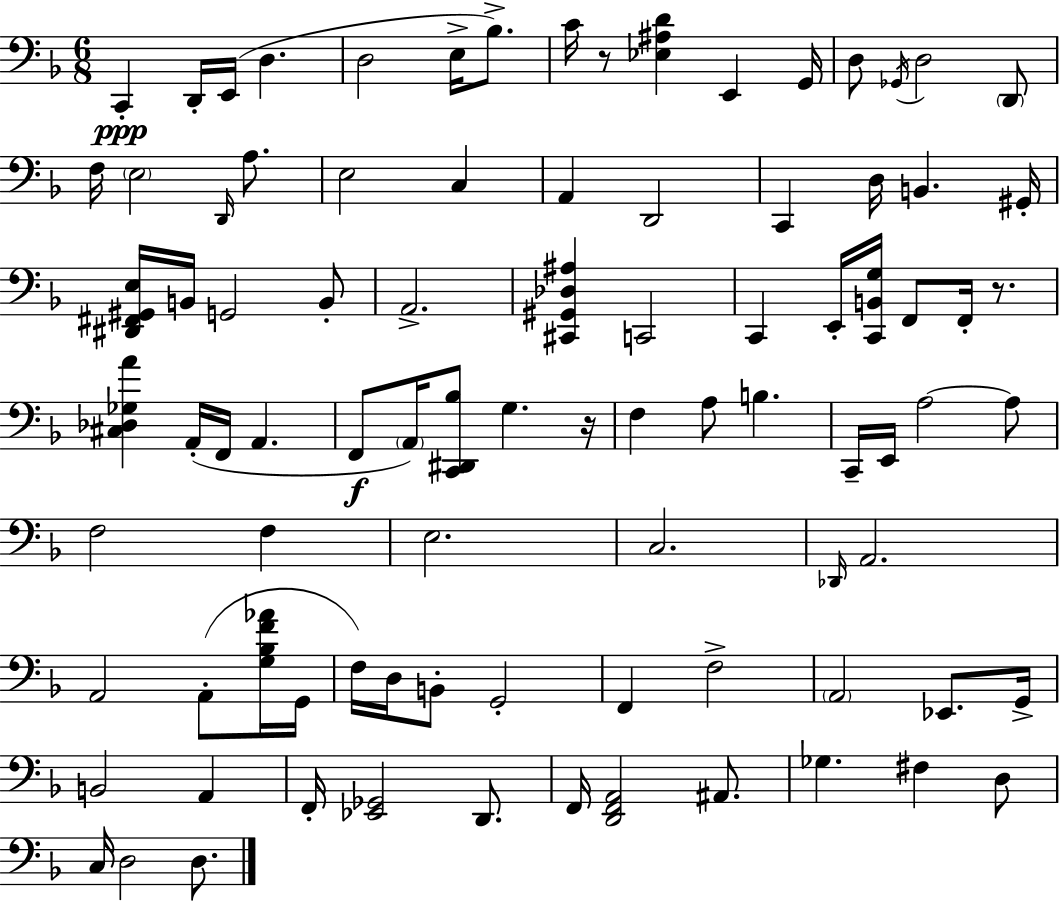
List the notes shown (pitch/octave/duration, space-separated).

C2/q D2/s E2/s D3/q. D3/h E3/s Bb3/e. C4/s R/e [Eb3,A#3,D4]/q E2/q G2/s D3/e {Gb2/s} D3/h D2/e F3/s E3/h {D2/s} A3/e. E3/h C3/q A2/q D2/h C2/q D3/s B2/q. G#2/s [D#2,F#2,G#2,E3]/s B2/s G2/h B2/e A2/h. [C#2,G#2,Db3,A#3]/q C2/h C2/q E2/s [C2,B2,G3]/s F2/e F2/s R/e. [C#3,Db3,Gb3,A4]/q A2/s F2/s A2/q. F2/e A2/s [C2,D#2,Bb3]/e G3/q. R/s F3/q A3/e B3/q. C2/s E2/s A3/h A3/e F3/h F3/q E3/h. C3/h. {Db2/s} A2/h. A2/h A2/e [G3,Bb3,F4,Ab4]/s G2/s F3/s D3/s B2/e G2/h F2/q F3/h A2/h Eb2/e. G2/s B2/h A2/q F2/s [Eb2,Gb2]/h D2/e. F2/s [D2,F2,A2]/h A#2/e. Gb3/q. F#3/q D3/e C3/s D3/h D3/e.